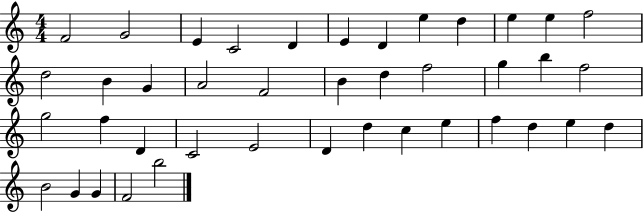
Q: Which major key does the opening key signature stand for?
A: C major